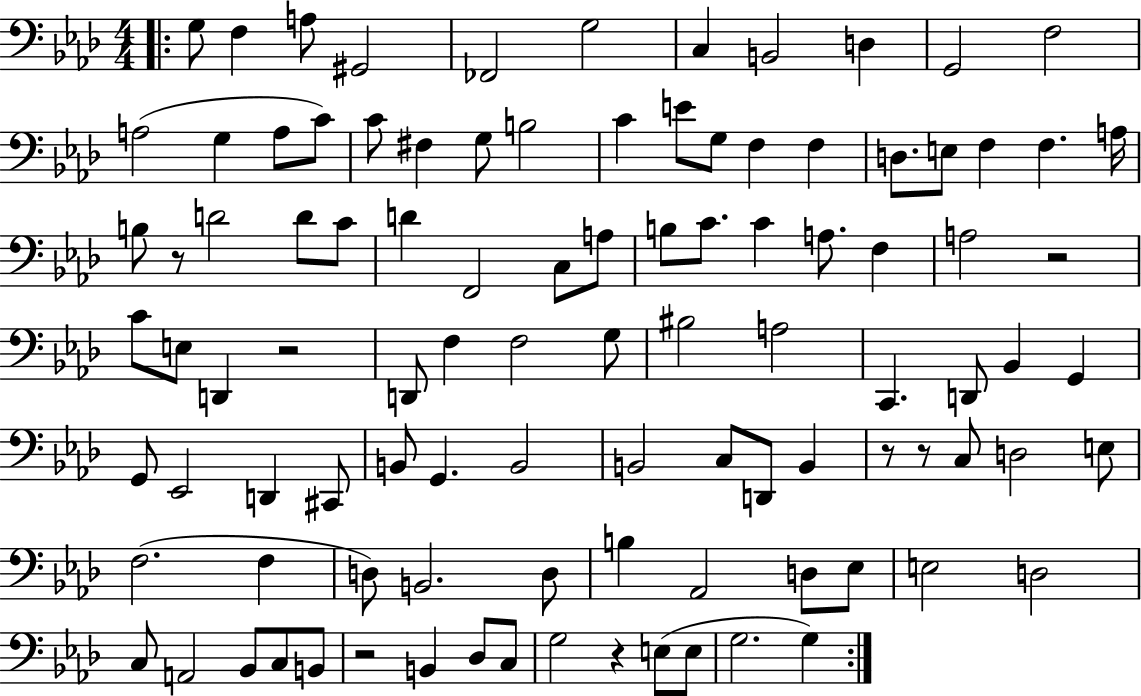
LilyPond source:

{
  \clef bass
  \numericTimeSignature
  \time 4/4
  \key aes \major
  \repeat volta 2 { \bar ".|:" g8 f4 a8 gis,2 | fes,2 g2 | c4 b,2 d4 | g,2 f2 | \break a2( g4 a8 c'8) | c'8 fis4 g8 b2 | c'4 e'8 g8 f4 f4 | d8. e8 f4 f4. a16 | \break b8 r8 d'2 d'8 c'8 | d'4 f,2 c8 a8 | b8 c'8. c'4 a8. f4 | a2 r2 | \break c'8 e8 d,4 r2 | d,8 f4 f2 g8 | bis2 a2 | c,4. d,8 bes,4 g,4 | \break g,8 ees,2 d,4 cis,8 | b,8 g,4. b,2 | b,2 c8 d,8 b,4 | r8 r8 c8 d2 e8 | \break f2.( f4 | d8) b,2. d8 | b4 aes,2 d8 ees8 | e2 d2 | \break c8 a,2 bes,8 c8 b,8 | r2 b,4 des8 c8 | g2 r4 e8( e8 | g2. g4) | \break }
}